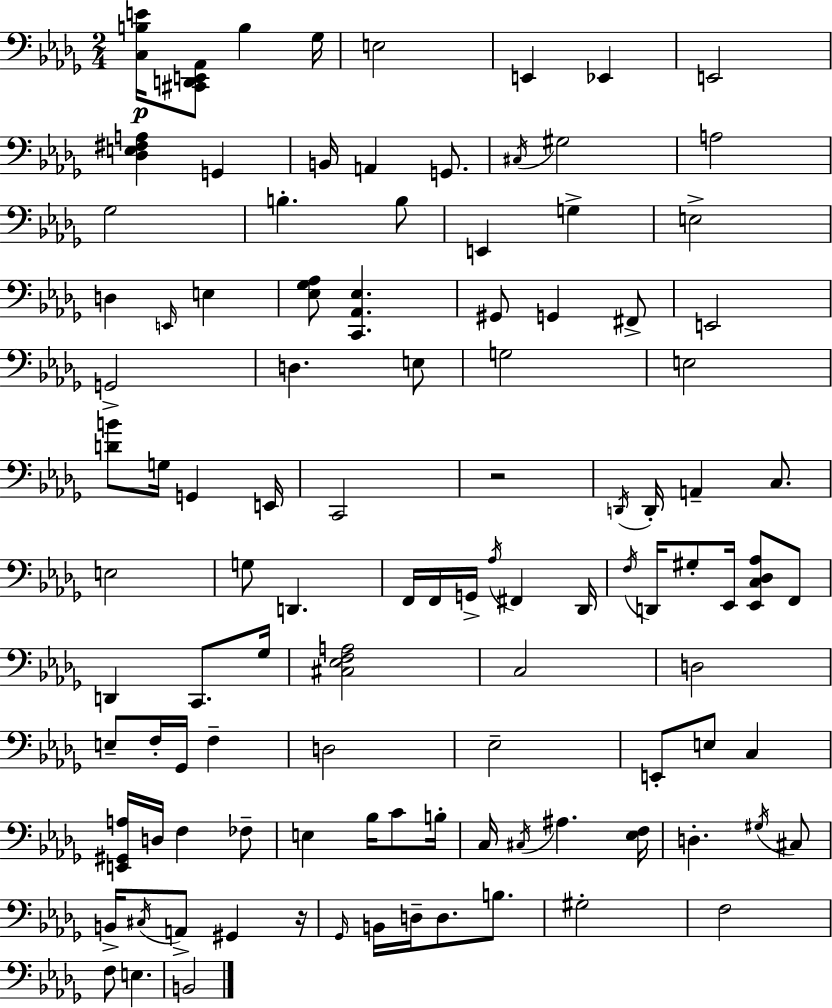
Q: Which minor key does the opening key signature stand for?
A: Bb minor